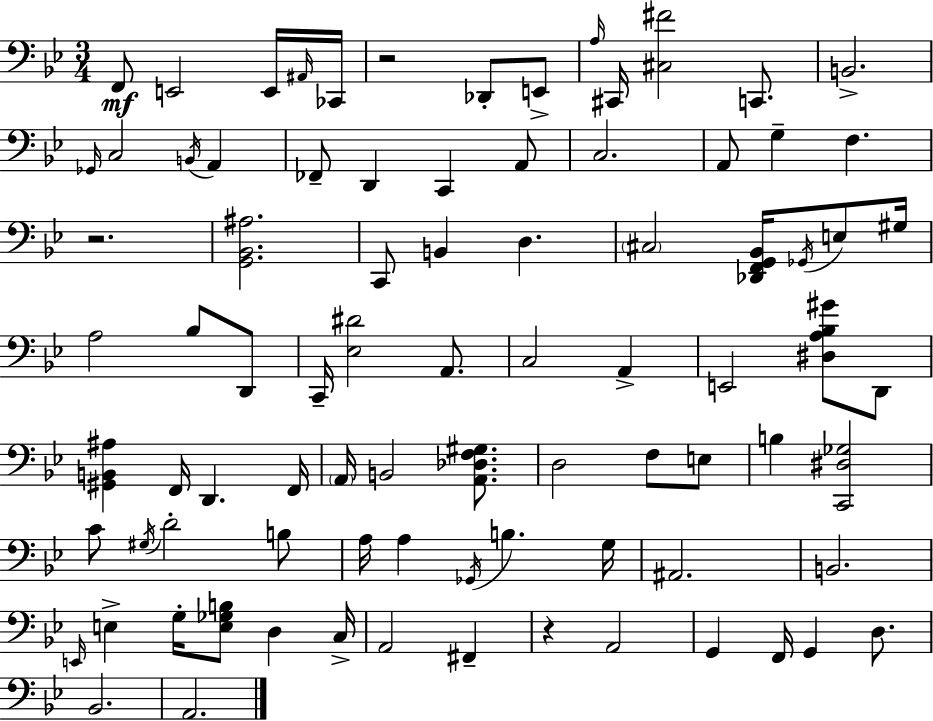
{
  \clef bass
  \numericTimeSignature
  \time 3/4
  \key g \minor
  f,8\mf e,2 e,16 \grace { ais,16 } ces,16 | r2 des,8-. e,8-> | \grace { a16 } cis,16 <cis fis'>2 c,8. | b,2.-> | \break \grace { ges,16 } c2 \acciaccatura { b,16 } a,4 | fes,8-- d,4 c,4 a,8 | c2. | a,8 g4-- f4. | \break r2. | <g, bes, ais>2. | c,8 b,4 d4. | \parenthesize cis2 <des, f, g, bes,>16 \acciaccatura { ges,16 } e8 gis16 | \break a2 bes8 d,8 | c,16-- <ees dis'>2 a,8. | c2 a,4-> | e,2 <dis a bes gis'>8 d,8 | \break <gis, b, ais>4 f,16 d,4. f,16 | \parenthesize a,16 b,2 <a, des f gis>8. | d2 f8 e8 | b4 <c, dis ges>2 | \break c'8 \acciaccatura { gis16 } d'2-. b8 | a16 a4 \acciaccatura { ges,16 } b4. g16 | ais,2. | b,2. | \break \grace { e,16 } e4-> g16-. <e ges b>8 d4 c16-> | a,2 fis,4-- | r4 a,2 | g,4 f,16 g,4 d8. | \break bes,2. | a,2. | \bar "|."
}